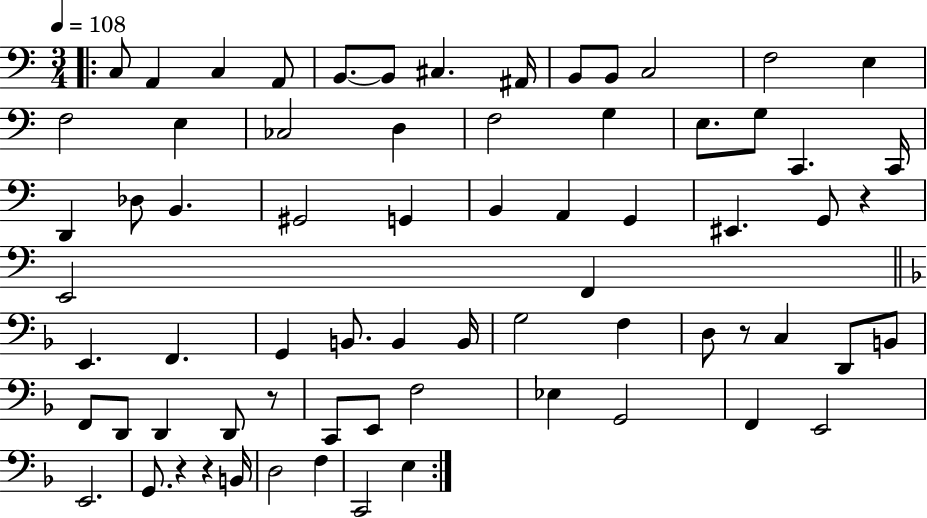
{
  \clef bass
  \numericTimeSignature
  \time 3/4
  \key c \major
  \tempo 4 = 108
  \repeat volta 2 { \bar ".|:" c8 a,4 c4 a,8 | b,8.~ b,8 cis4. ais,16 | b,8 b,8 c2 | f2 e4 | \break f2 e4 | ces2 d4 | f2 g4 | e8. g8 c,4. c,16 | \break d,4 des8 b,4. | gis,2 g,4 | b,4 a,4 g,4 | eis,4. g,8 r4 | \break e,2 f,4 | \bar "||" \break \key f \major e,4. f,4. | g,4 b,8. b,4 b,16 | g2 f4 | d8 r8 c4 d,8 b,8 | \break f,8 d,8 d,4 d,8 r8 | c,8 e,8 f2 | ees4 g,2 | f,4 e,2 | \break e,2. | g,8. r4 r4 b,16 | d2 f4 | c,2 e4 | \break }
}